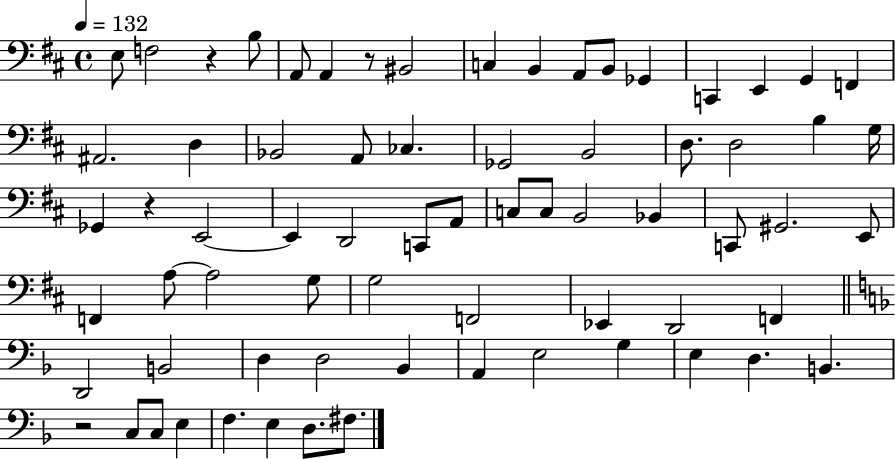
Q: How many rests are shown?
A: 4